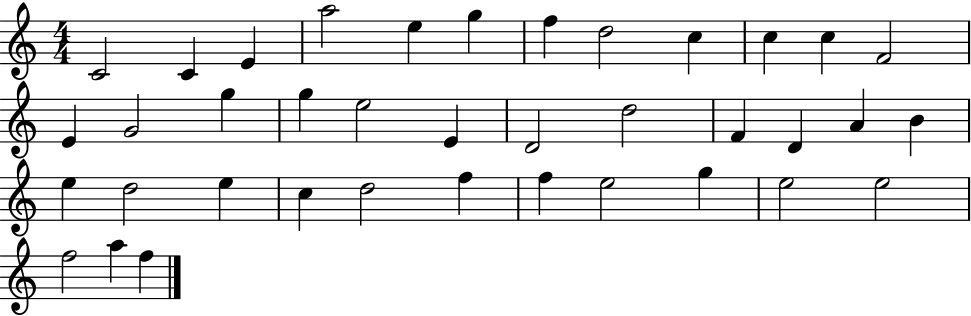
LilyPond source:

{
  \clef treble
  \numericTimeSignature
  \time 4/4
  \key c \major
  c'2 c'4 e'4 | a''2 e''4 g''4 | f''4 d''2 c''4 | c''4 c''4 f'2 | \break e'4 g'2 g''4 | g''4 e''2 e'4 | d'2 d''2 | f'4 d'4 a'4 b'4 | \break e''4 d''2 e''4 | c''4 d''2 f''4 | f''4 e''2 g''4 | e''2 e''2 | \break f''2 a''4 f''4 | \bar "|."
}